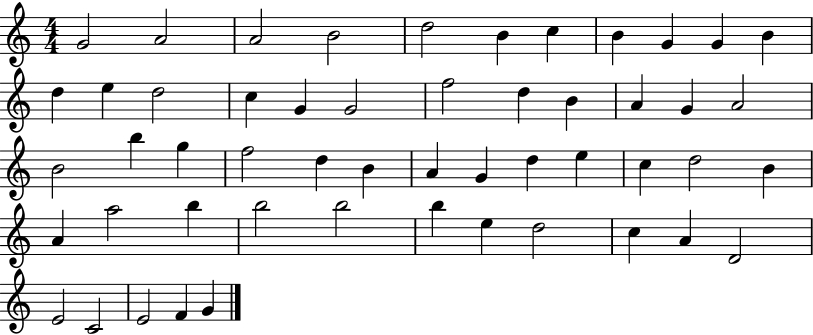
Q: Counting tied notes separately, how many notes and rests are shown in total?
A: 52